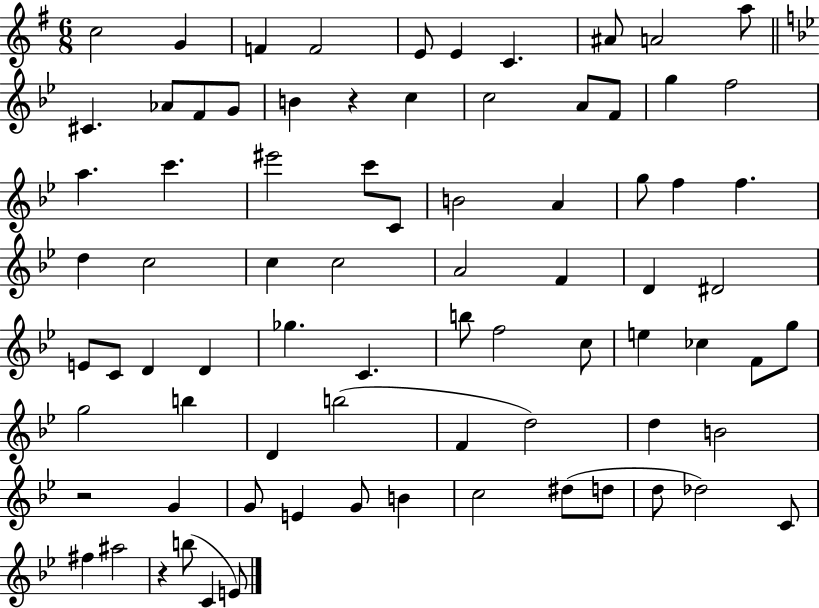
C5/h G4/q F4/q F4/h E4/e E4/q C4/q. A#4/e A4/h A5/e C#4/q. Ab4/e F4/e G4/e B4/q R/q C5/q C5/h A4/e F4/e G5/q F5/h A5/q. C6/q. E#6/h C6/e C4/e B4/h A4/q G5/e F5/q F5/q. D5/q C5/h C5/q C5/h A4/h F4/q D4/q D#4/h E4/e C4/e D4/q D4/q Gb5/q. C4/q. B5/e F5/h C5/e E5/q Cb5/q F4/e G5/e G5/h B5/q D4/q B5/h F4/q D5/h D5/q B4/h R/h G4/q G4/e E4/q G4/e B4/q C5/h D#5/e D5/e D5/e Db5/h C4/e F#5/q A#5/h R/q B5/e C4/q E4/e